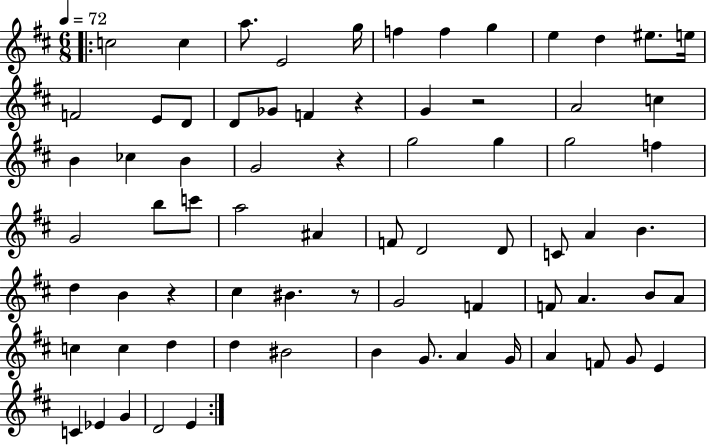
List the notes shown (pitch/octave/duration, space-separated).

C5/h C5/q A5/e. E4/h G5/s F5/q F5/q G5/q E5/q D5/q E#5/e. E5/s F4/h E4/e D4/e D4/e Gb4/e F4/q R/q G4/q R/h A4/h C5/q B4/q Cb5/q B4/q G4/h R/q G5/h G5/q G5/h F5/q G4/h B5/e C6/e A5/h A#4/q F4/e D4/h D4/e C4/e A4/q B4/q. D5/q B4/q R/q C#5/q B#4/q. R/e G4/h F4/q F4/e A4/q. B4/e A4/e C5/q C5/q D5/q D5/q B#4/h B4/q G4/e. A4/q G4/s A4/q F4/e G4/e E4/q C4/q Eb4/q G4/q D4/h E4/q